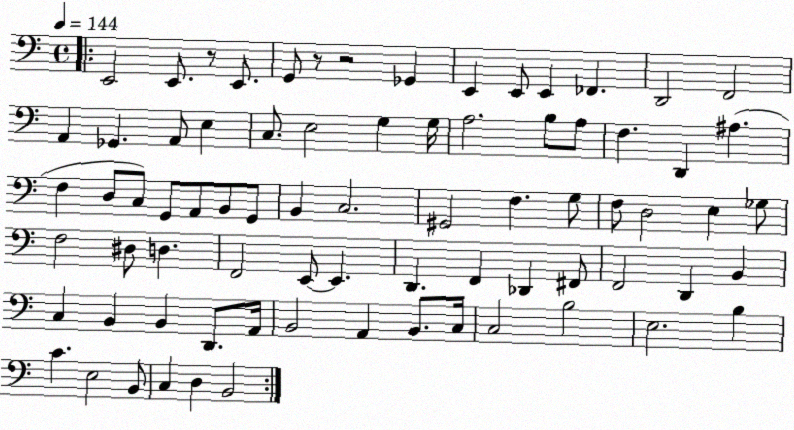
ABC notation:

X:1
T:
M:C
L:1/8
Q:1/4=144
K:C clef=bass
|: E,,4 E,,3/2 z E,,3/2 | G,, z z4 _G,,2 | E,,2 E,, E,,2 _F,,3 | D,,4 F,,4 |
A,,2 _G,,3 A,, E,2 | C,3/2 E,4 G,2 G,/2 | A,6 B, A, | F,3 D,,2 (^A,3 |
F,2 D, C,) G,, A,, B,, G,, | B,,2 C,6 | ^G,,4 F,3 =G, | F, D,4 E,2 _G, |
F,4 ^D, =D,3 | F,,4 E,,- E,,3 | D,,3 F,,2 _D,,2 ^F,, | F,,4 D,,2 B,,2 |
C,2 B,,2 B,,2 D,,3/2 A,,/2 | B,,4 A,,2 B,,3/2 C,/2 | C,4 B,4 | E,6 B,2 |
C3 E,4 B,, | C,2 D,2 B,,4 :|